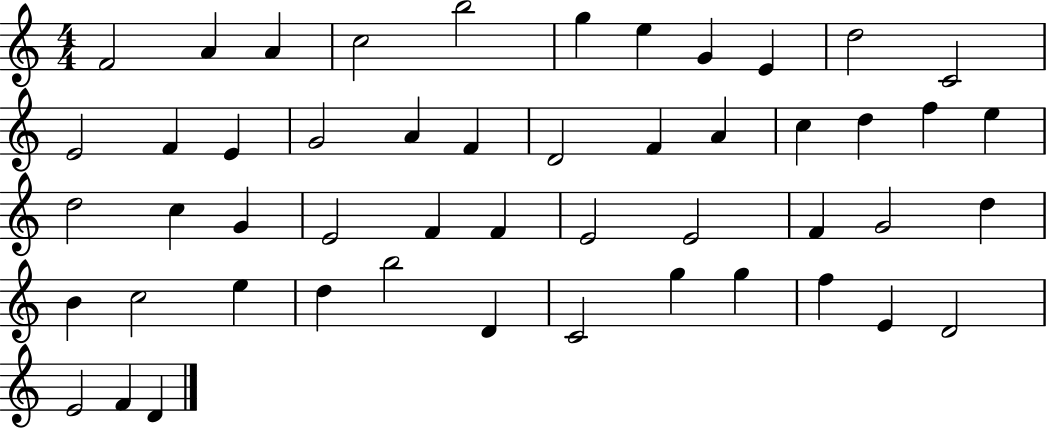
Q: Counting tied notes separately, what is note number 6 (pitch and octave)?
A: G5